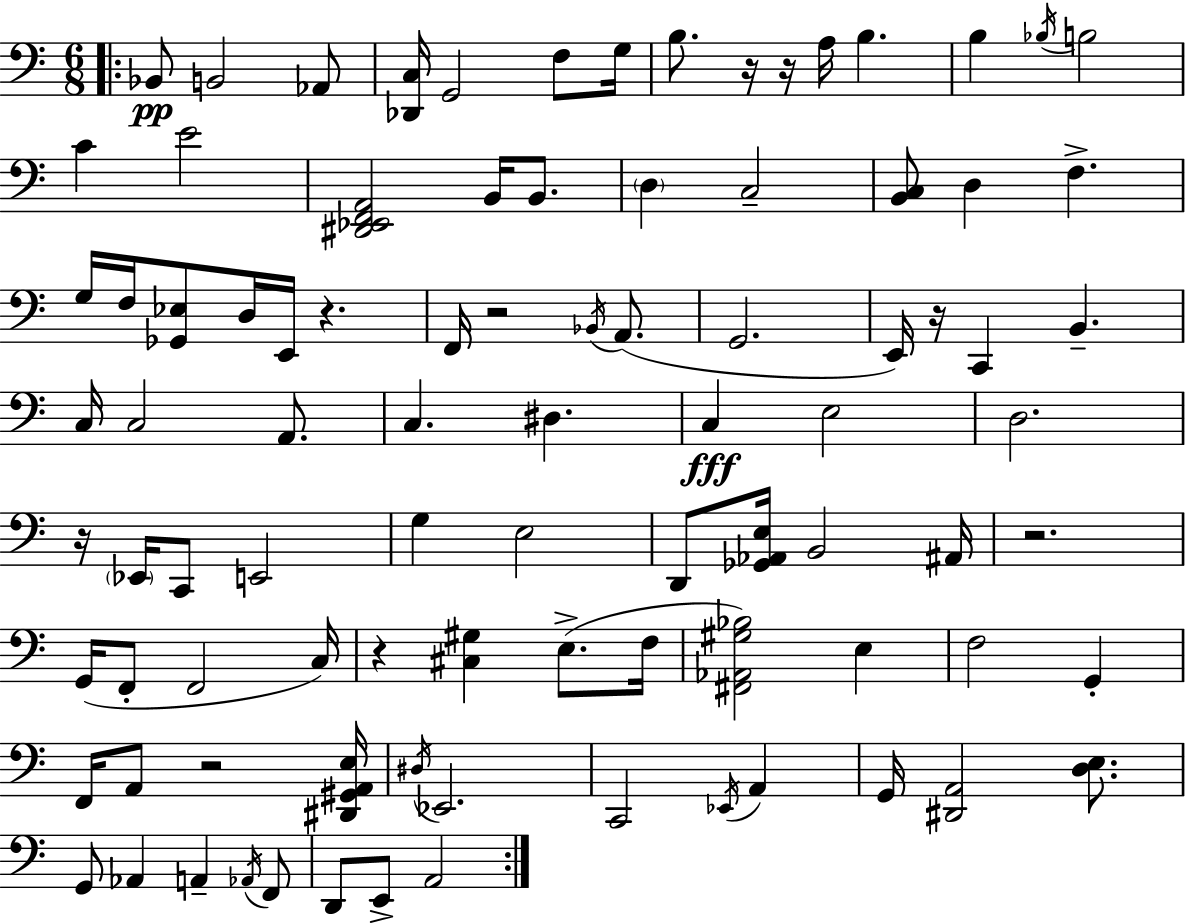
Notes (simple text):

Bb2/e B2/h Ab2/e [Db2,C3]/s G2/h F3/e G3/s B3/e. R/s R/s A3/s B3/q. B3/q {Bb3/s} B3/h C4/q E4/h [D#2,Eb2,F2,A2]/h B2/s B2/e. D3/q C3/h [B2,C3]/e D3/q F3/q. G3/s F3/s [Gb2,Eb3]/e D3/s E2/s R/q. F2/s R/h {Bb2/s} A2/e. G2/h. E2/s R/s C2/q B2/q. C3/s C3/h A2/e. C3/q. D#3/q. C3/q E3/h D3/h. R/s Eb2/s C2/e E2/h G3/q E3/h D2/e [Gb2,Ab2,E3]/s B2/h A#2/s R/h. G2/s F2/e F2/h C3/s R/q [C#3,G#3]/q E3/e. F3/s [F#2,Ab2,G#3,Bb3]/h E3/q F3/h G2/q F2/s A2/e R/h [D#2,G#2,A2,E3]/s {D#3/s} Eb2/h. C2/h {Eb2/s} A2/q G2/s [D#2,A2]/h [D3,E3]/e. G2/e Ab2/q A2/q {Ab2/s} F2/e D2/e E2/e A2/h